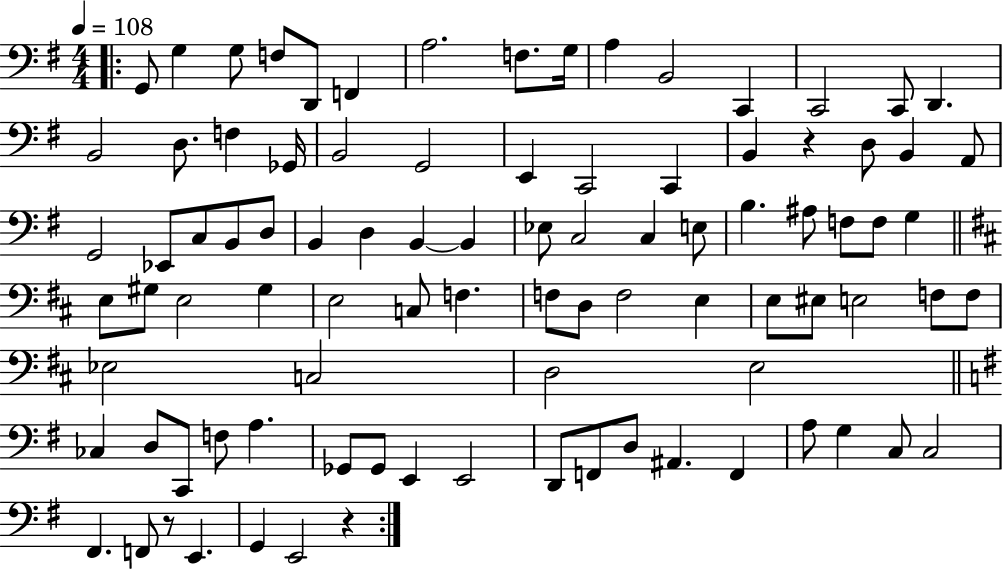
G2/e G3/q G3/e F3/e D2/e F2/q A3/h. F3/e. G3/s A3/q B2/h C2/q C2/h C2/e D2/q. B2/h D3/e. F3/q Gb2/s B2/h G2/h E2/q C2/h C2/q B2/q R/q D3/e B2/q A2/e G2/h Eb2/e C3/e B2/e D3/e B2/q D3/q B2/q B2/q Eb3/e C3/h C3/q E3/e B3/q. A#3/e F3/e F3/e G3/q E3/e G#3/e E3/h G#3/q E3/h C3/e F3/q. F3/e D3/e F3/h E3/q E3/e E#3/e E3/h F3/e F3/e Eb3/h C3/h D3/h E3/h Cb3/q D3/e C2/e F3/e A3/q. Gb2/e Gb2/e E2/q E2/h D2/e F2/e D3/e A#2/q. F2/q A3/e G3/q C3/e C3/h F#2/q. F2/e R/e E2/q. G2/q E2/h R/q